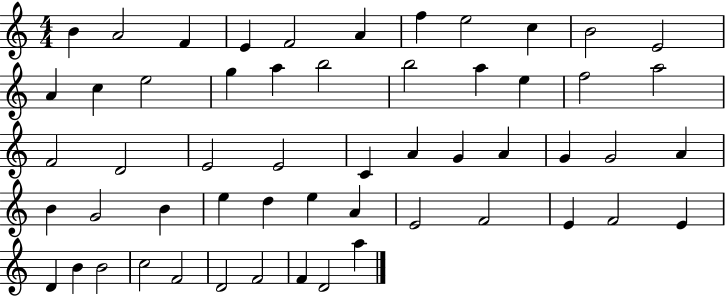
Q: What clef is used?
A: treble